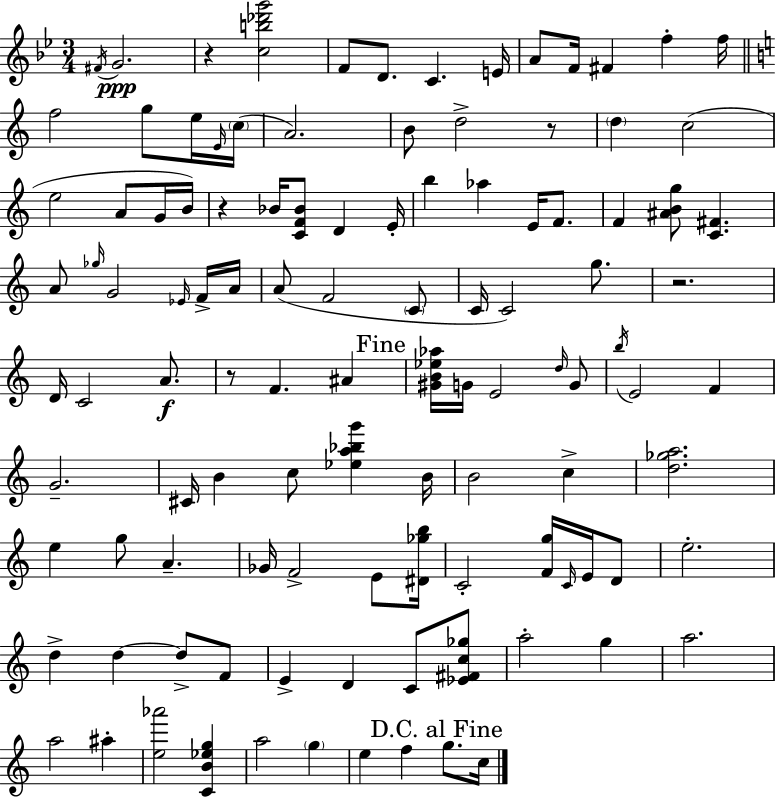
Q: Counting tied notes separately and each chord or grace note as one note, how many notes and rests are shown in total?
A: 110